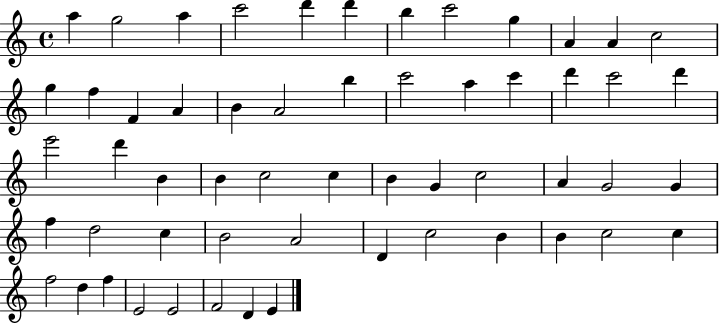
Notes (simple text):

A5/q G5/h A5/q C6/h D6/q D6/q B5/q C6/h G5/q A4/q A4/q C5/h G5/q F5/q F4/q A4/q B4/q A4/h B5/q C6/h A5/q C6/q D6/q C6/h D6/q E6/h D6/q B4/q B4/q C5/h C5/q B4/q G4/q C5/h A4/q G4/h G4/q F5/q D5/h C5/q B4/h A4/h D4/q C5/h B4/q B4/q C5/h C5/q F5/h D5/q F5/q E4/h E4/h F4/h D4/q E4/q